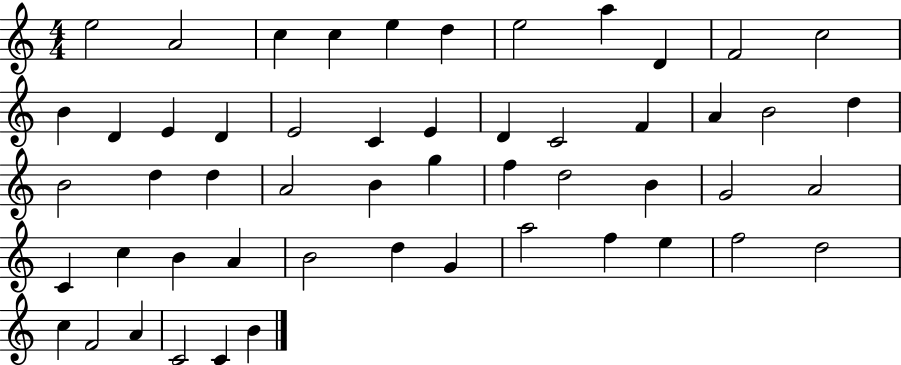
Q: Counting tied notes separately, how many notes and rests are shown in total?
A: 53